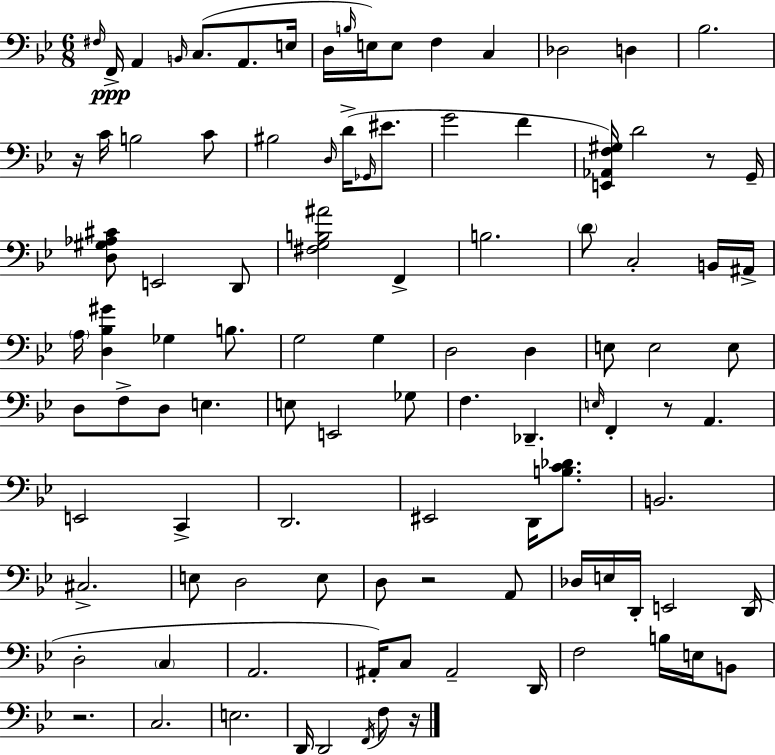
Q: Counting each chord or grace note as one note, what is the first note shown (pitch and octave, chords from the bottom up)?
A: F#3